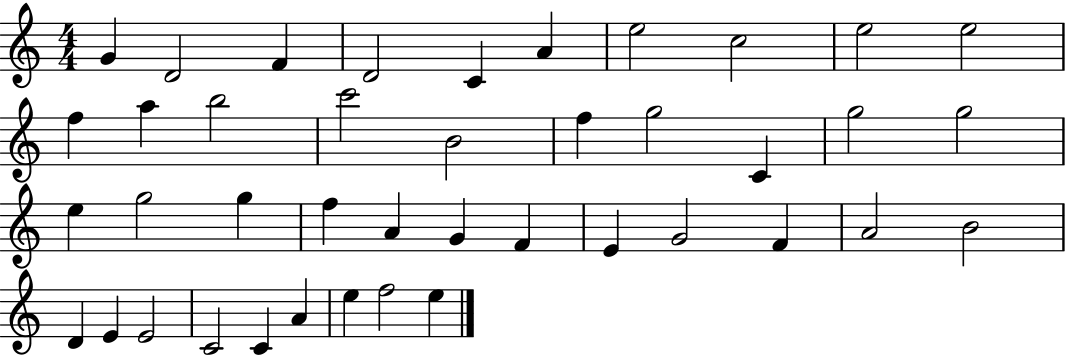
X:1
T:
M:4/4
L:1/8
K:C
G2 D4 F2 | D4 C2 A2 | e4 c4 | e4 e4 |
f2 a2 b4 | c'4 B4 | f2 g4 C2 | g4 g4 |
e2 g4 g2 | f2 A2 G2 F2 | E2 G4 F2 | A4 B4 |
D2 E2 E4 | C4 C2 A2 | e2 f4 e2 |]